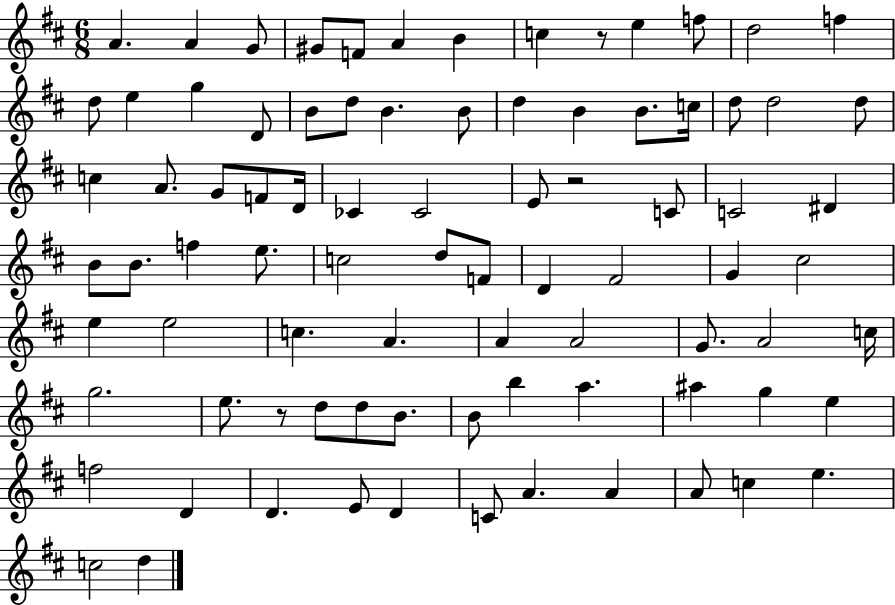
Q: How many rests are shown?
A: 3